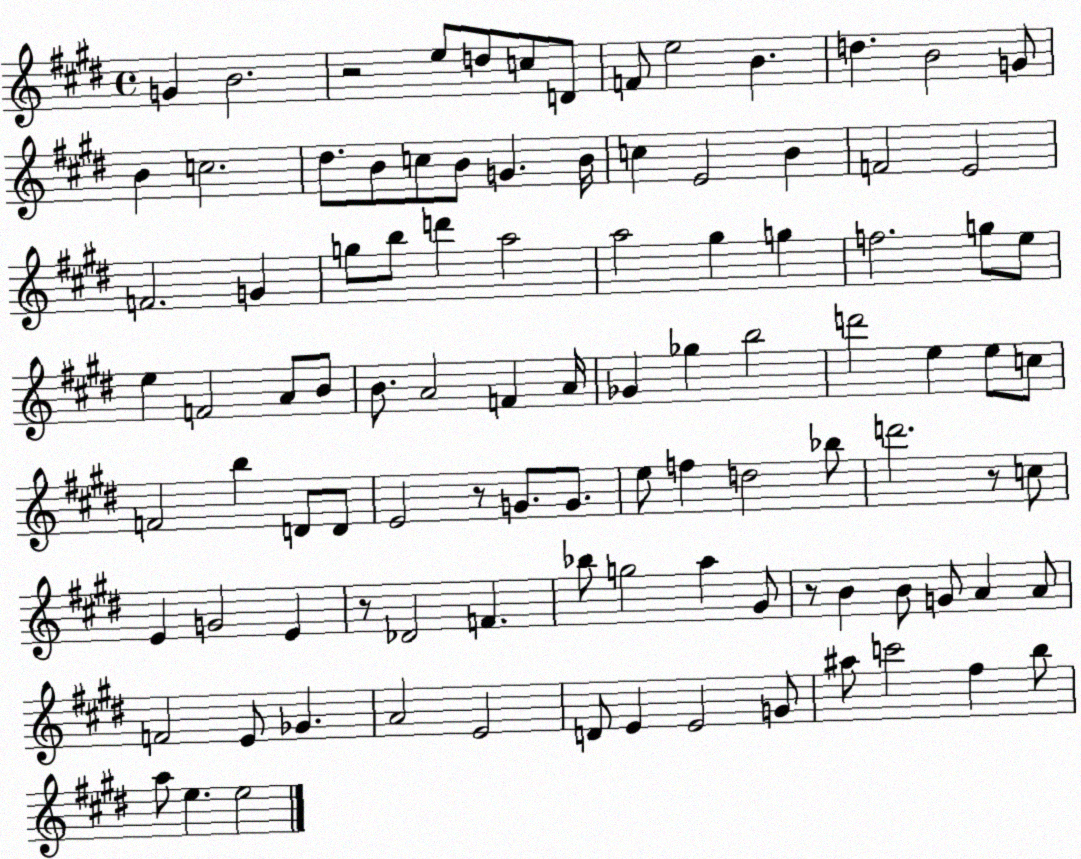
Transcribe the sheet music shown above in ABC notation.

X:1
T:
M:C
L:1/8
K:E
=G2 B6 | z4 e =d =c =D | =F e4 B3 | =d3 B4 =G |
B2 =c6 | d3/2 B =c B =G3 B/2 | =c2 E4 B2 | =F4 E4 |
=F6 =G2 | =g b =d'2 a4 | a4 g2 =g2 | =f6 =g e |
e2 =F4 A B | B3/2 A4 =F2 A/2 | _G2 _g2 b4 | =d'4 e2 e =c |
=F4 b2 =D =D | E4 z =G3/2 =G3/2 | e =f2 =d4 _b | =d'6 z =c |
E2 =G4 E2 | z _D4 =F3 | _b =g4 a2 ^G | z B2 B =G A2 A |
=F4 E _G3 | A4 E4 | =D E2 E4 =G | ^a =c'4 f2 b |
a e3 e4 |]